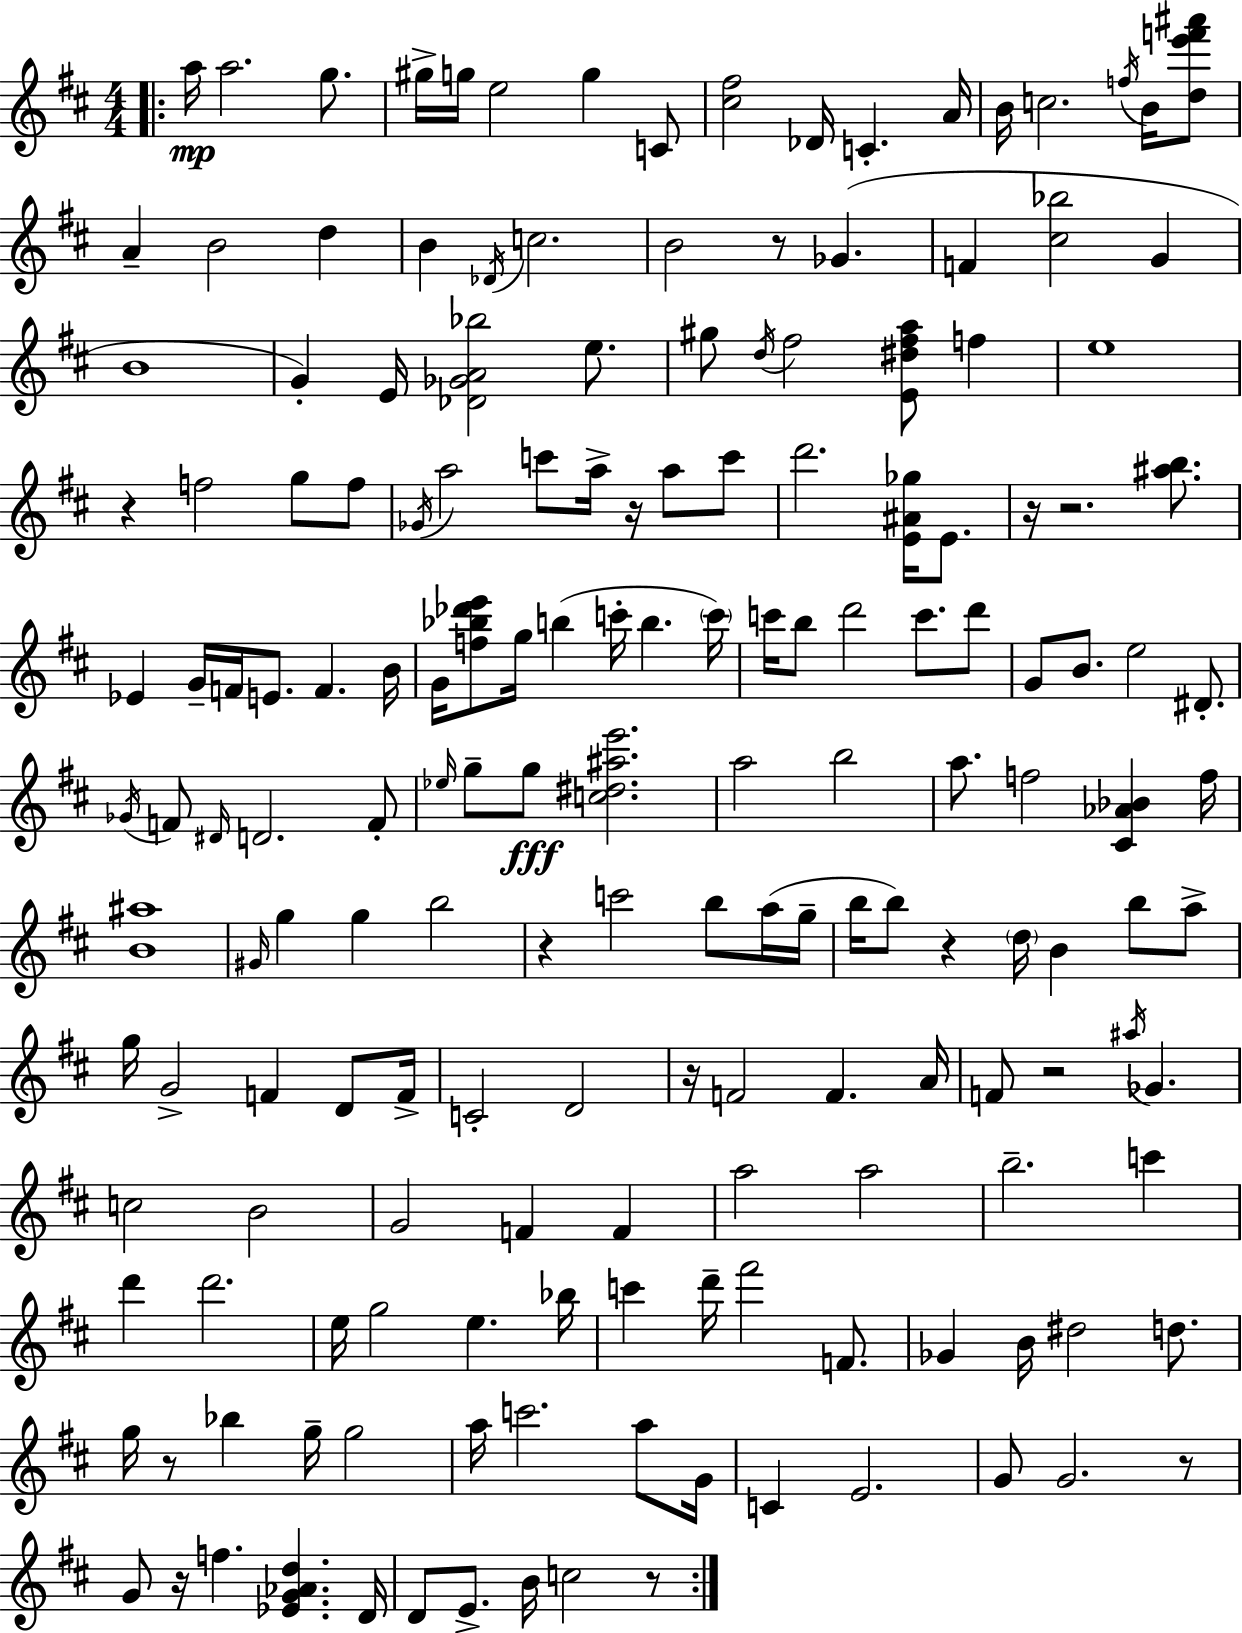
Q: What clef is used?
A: treble